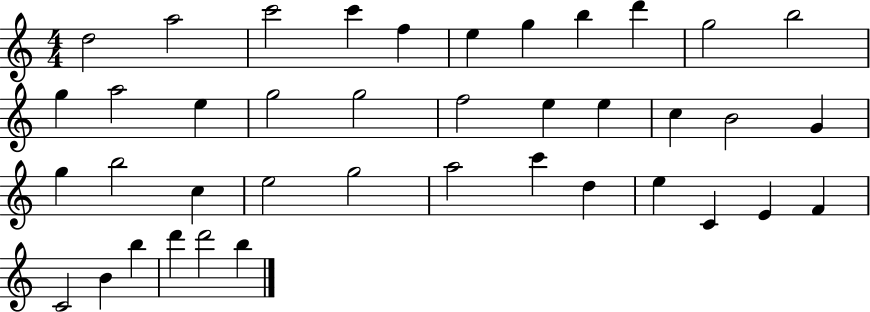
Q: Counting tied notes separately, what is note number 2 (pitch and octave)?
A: A5